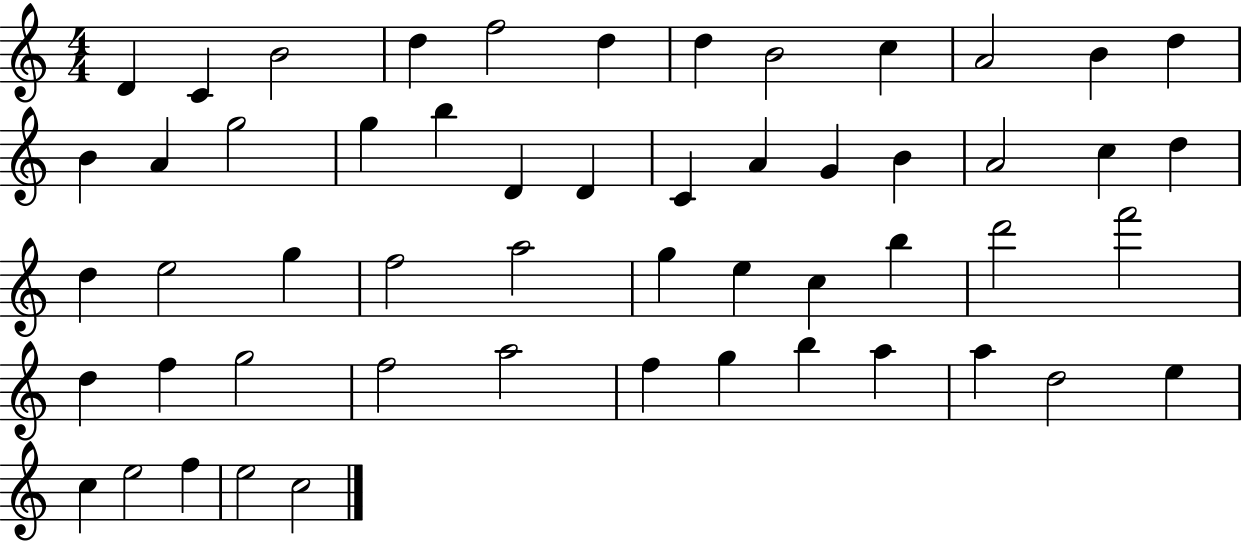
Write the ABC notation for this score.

X:1
T:
M:4/4
L:1/8
K:C
D2 C2 B4 | d2 f4 d2 | d2 B4 c2 | A4 B2 d2 |
B2 A2 g4 | g2 b2 D2 D2 | C2 A2 G2 B2 | A4 c2 d2 |
d2 e4 g2 | f4 a4 | g2 e2 c2 b2 | d'4 f'4 |
d2 f2 g4 | f4 a4 | f2 g2 b2 a2 | a2 d4 e2 |
c2 e4 f2 | e4 c4 |]